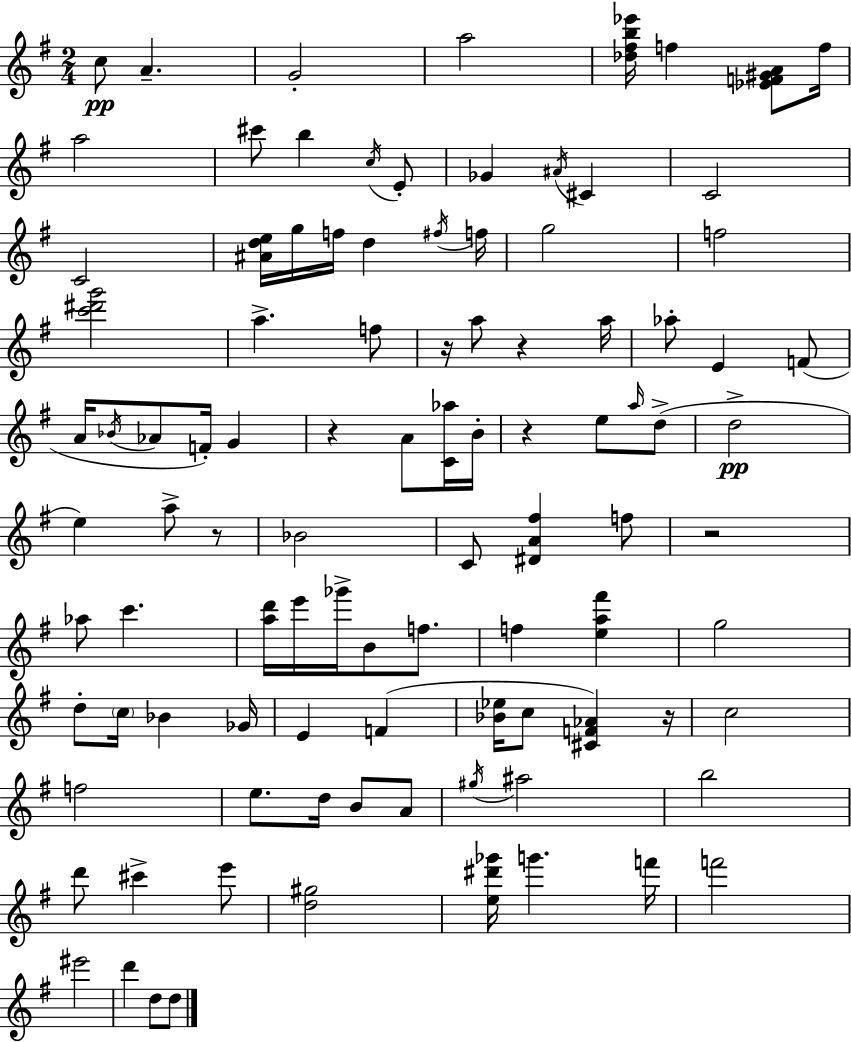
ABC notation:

X:1
T:
M:2/4
L:1/8
K:Em
!pp!c !tenuto!A3 | .G4 | a4 | [_dfb_e']/2 =f2 [_E=F^GA] =f/2 |
a4 | ^c' b2 {/=c/2} .E | _G2 {/^A/2} ^C2 | C4 |
C4 | [^Ade]/2 g/2 =f/2 d2 {/^f/2} =f/2 | g4 | =f4 |
[c'^d'g']4 | !accent!a3 =f | z/2 a z2 a/2 | ._a E2 (=F |
A/2 {/_B/2} _A .=F/2) G2 | z2 A [C_a]/2 .B/2 | z2 e {a/2} (!accent!d | !pp!!accent!d4 |
e2) !accent!a z | _B4 | C [^DAf]2 =f | z4 |
_a c'3 | [ad']/2 e'/2 !accent!_g'/2 B =f3/2 | =f2 [ea^f']2 | g4 |
.d c/2 _B2 _G/2 | E2 (=F2 | [_B_e]/2 c [^C=F_A]2) z/2 | c4 |
=f4 | e3/2 d/2 B A | {/^g/2} ^a4 | b4 |
d' !accent!^c'2 e' | [d^g]4 | [e^d'_g']/2 =g'3 =f'/2 | =f'4 |
^e'4 | d'2 d d |]